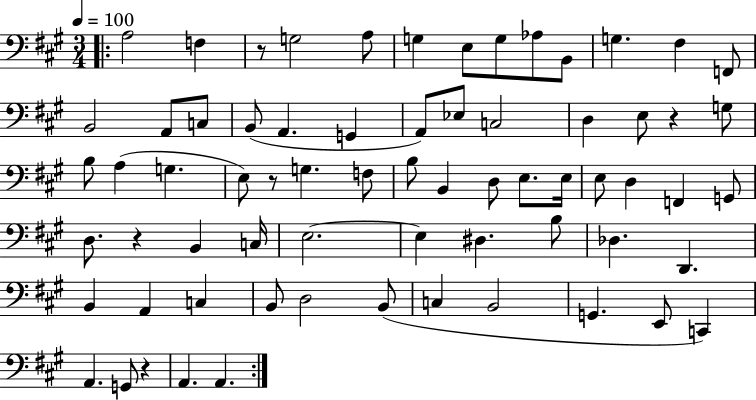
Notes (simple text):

A3/h F3/q R/e G3/h A3/e G3/q E3/e G3/e Ab3/e B2/e G3/q. F#3/q F2/e B2/h A2/e C3/e B2/e A2/q. G2/q A2/e Eb3/e C3/h D3/q E3/e R/q G3/e B3/e A3/q G3/q. E3/e R/e G3/q. F3/e B3/e B2/q D3/e E3/e. E3/s E3/e D3/q F2/q G2/e D3/e. R/q B2/q C3/s E3/h. E3/q D#3/q. B3/e Db3/q. D2/q. B2/q A2/q C3/q B2/e D3/h B2/e C3/q B2/h G2/q. E2/e C2/q A2/q. G2/e R/q A2/q. A2/q.